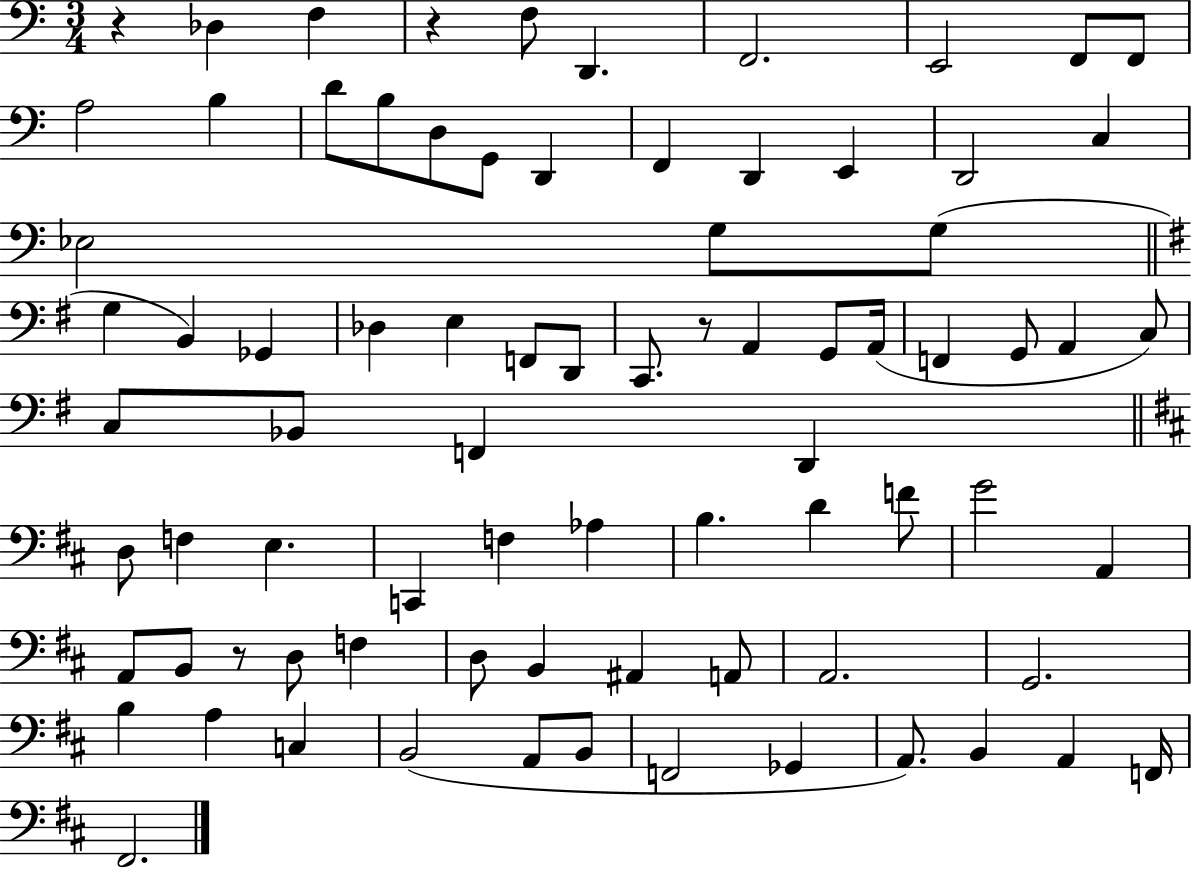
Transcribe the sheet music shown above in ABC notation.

X:1
T:
M:3/4
L:1/8
K:C clef=bass
z2 _D,2 F,2 | z2 F, D,,3 | F,,6 | E,,4 F,, F,, |
A,4 B,2 | D B, D, G,, D,,2 | F,,2 D,,2 E,,2 | D,,4 C,2 |
_E,4 G, (G, ||
K:Em clef=bass
G,2 B,,2) _G,,2 | _D,2 E,2 =F,, =D,, | C,,3/2 z A,,2 G,, (A,,/2 | =F,,2 G,, A,,2 C,) |
C, _B,, =F,,2 D,,2 ||
K:D clef=bass
D, =F,2 E,3 | =C,,2 =F,2 _A,2 | B,3 D2 =F | G4 A,,2 |
A,, B,, z D, =F,2 | D, B,,2 ^A,,2 =A,, | A,,6 | G,,6 |
B,2 A,2 =C,2 | (B,,4 A,, B,, | =F,,4 _G,,2 | A,,3/2) B,,2 A,,2 =F,,/2 |
F,,6 |]